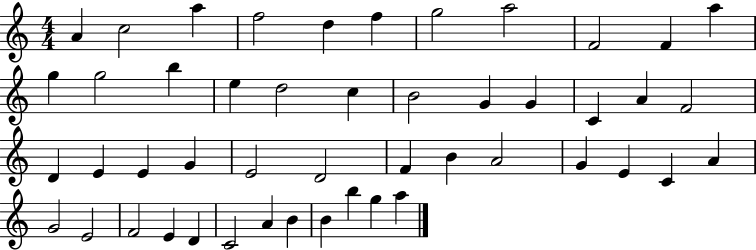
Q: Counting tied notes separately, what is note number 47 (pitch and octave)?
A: G5